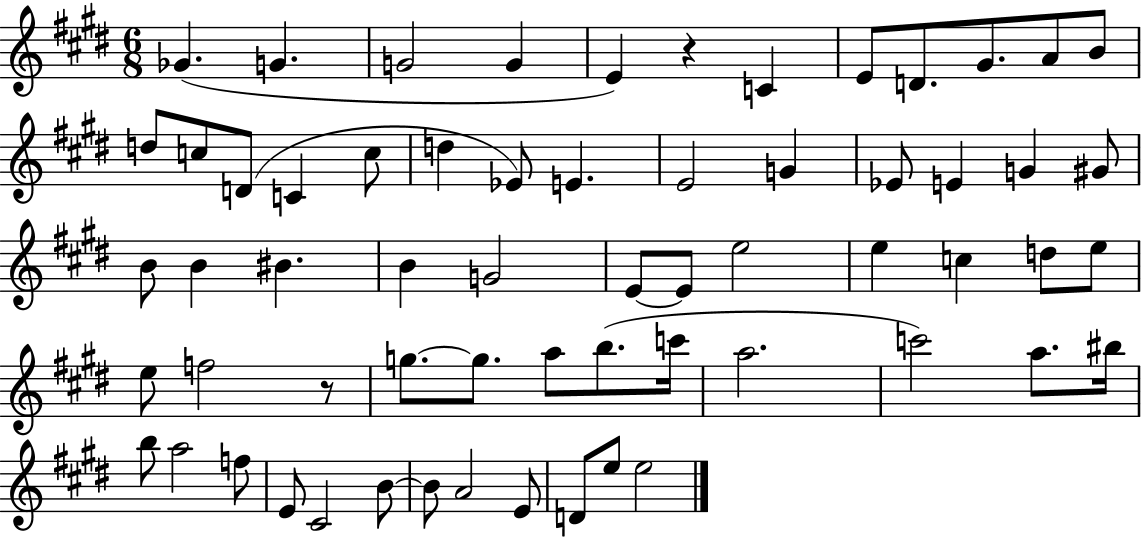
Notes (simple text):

Gb4/q. G4/q. G4/h G4/q E4/q R/q C4/q E4/e D4/e. G#4/e. A4/e B4/e D5/e C5/e D4/e C4/q C5/e D5/q Eb4/e E4/q. E4/h G4/q Eb4/e E4/q G4/q G#4/e B4/e B4/q B#4/q. B4/q G4/h E4/e E4/e E5/h E5/q C5/q D5/e E5/e E5/e F5/h R/e G5/e. G5/e. A5/e B5/e. C6/s A5/h. C6/h A5/e. B#5/s B5/e A5/h F5/e E4/e C#4/h B4/e B4/e A4/h E4/e D4/e E5/e E5/h